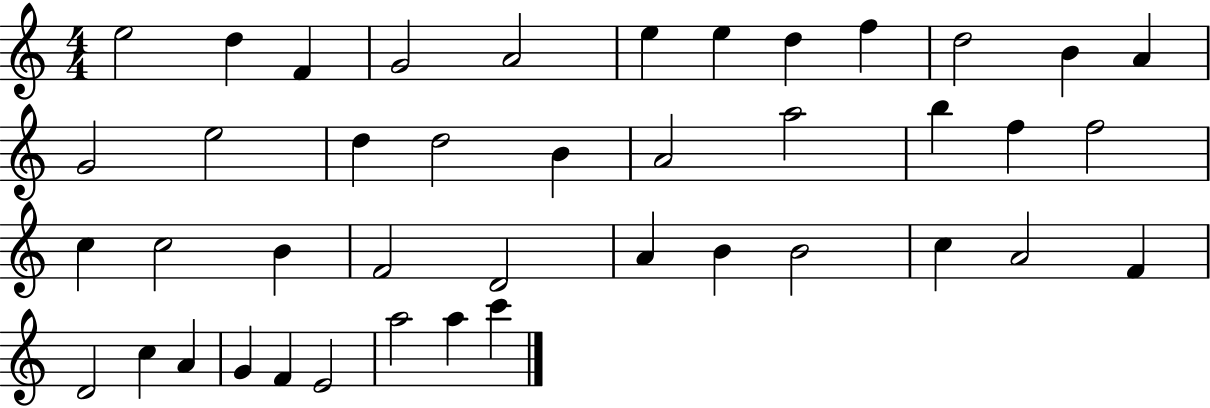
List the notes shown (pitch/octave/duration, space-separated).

E5/h D5/q F4/q G4/h A4/h E5/q E5/q D5/q F5/q D5/h B4/q A4/q G4/h E5/h D5/q D5/h B4/q A4/h A5/h B5/q F5/q F5/h C5/q C5/h B4/q F4/h D4/h A4/q B4/q B4/h C5/q A4/h F4/q D4/h C5/q A4/q G4/q F4/q E4/h A5/h A5/q C6/q